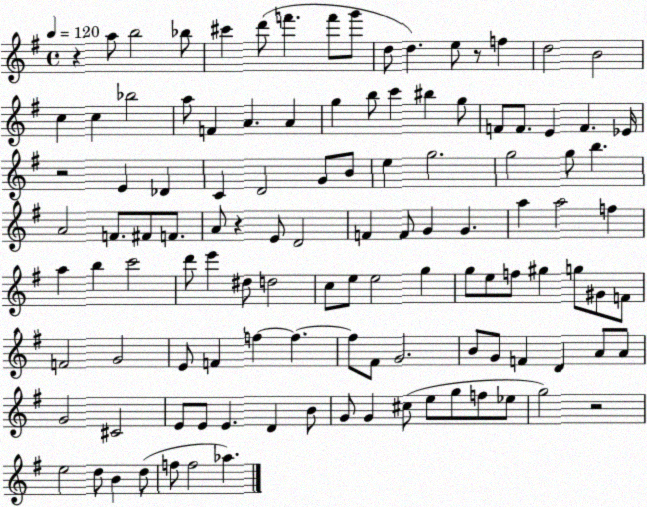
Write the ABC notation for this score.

X:1
T:
M:C
L:1/8
Q:1/4=120
K:G
z2 a b4 _b | ^c'2 (d' =f'3 =f' g' | d d3) e z =f2 | d4 B4 |
c2 c2 _b4 | a =F2 A3 A2 | g2 b c'2 ^b2 g | =F =F3/2 E2 =F3 _E/2 |
z4 E2 _D2 | C2 D4 G B | e2 g6 | g4 g b3 |
A4 =F3/2 ^F =F3/2 | A z2 E D4 | =F2 =F G2 G3 | a2 a4 =f2 |
a2 b2 c'4 | d' e'2 ^d =d4 | c e e4 g2 | g e =f ^g2 =g ^G =F |
=F4 G4 | E =F2 =f2- =f3- | =f ^F G6 | B G =F2 D2 A A |
G4 ^C4 | E E E3 D2 B | G G2 (^c e g =f _e | g4) z4 |
e4 d B2 (d | =f =f4 _a3) |]